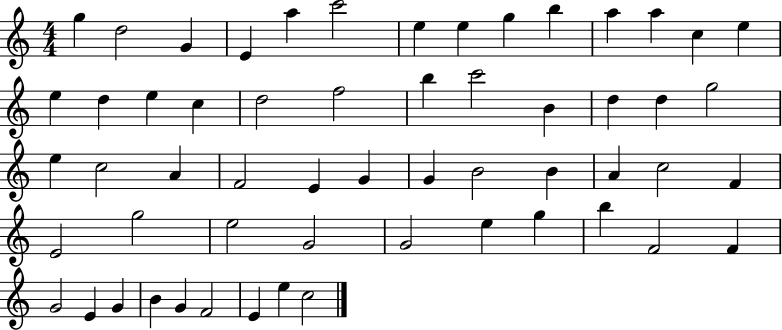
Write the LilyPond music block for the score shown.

{
  \clef treble
  \numericTimeSignature
  \time 4/4
  \key c \major
  g''4 d''2 g'4 | e'4 a''4 c'''2 | e''4 e''4 g''4 b''4 | a''4 a''4 c''4 e''4 | \break e''4 d''4 e''4 c''4 | d''2 f''2 | b''4 c'''2 b'4 | d''4 d''4 g''2 | \break e''4 c''2 a'4 | f'2 e'4 g'4 | g'4 b'2 b'4 | a'4 c''2 f'4 | \break e'2 g''2 | e''2 g'2 | g'2 e''4 g''4 | b''4 f'2 f'4 | \break g'2 e'4 g'4 | b'4 g'4 f'2 | e'4 e''4 c''2 | \bar "|."
}